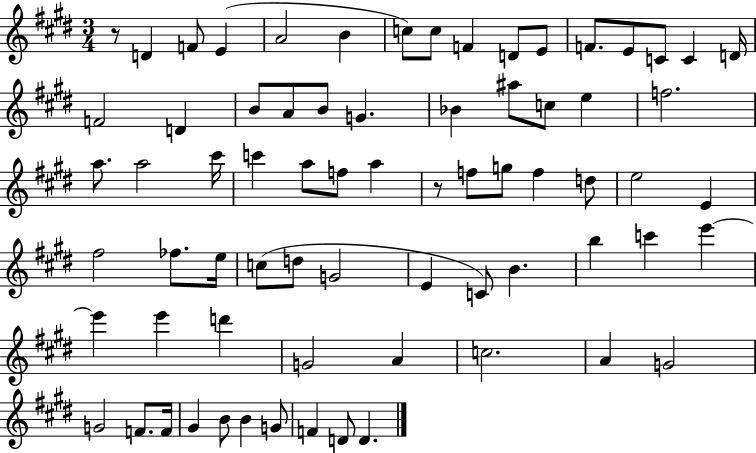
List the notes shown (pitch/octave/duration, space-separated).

R/e D4/q F4/e E4/q A4/h B4/q C5/e C5/e F4/q D4/e E4/e F4/e. E4/e C4/e C4/q D4/s F4/h D4/q B4/e A4/e B4/e G4/q. Bb4/q A#5/e C5/e E5/q F5/h. A5/e. A5/h C#6/s C6/q A5/e F5/e A5/q R/e F5/e G5/e F5/q D5/e E5/h E4/q F#5/h Fb5/e. E5/s C5/e D5/e G4/h E4/q C4/e B4/q. B5/q C6/q E6/q E6/q E6/q D6/q G4/h A4/q C5/h. A4/q G4/h G4/h F4/e. F4/s G#4/q B4/e B4/q G4/e F4/q D4/e D4/q.